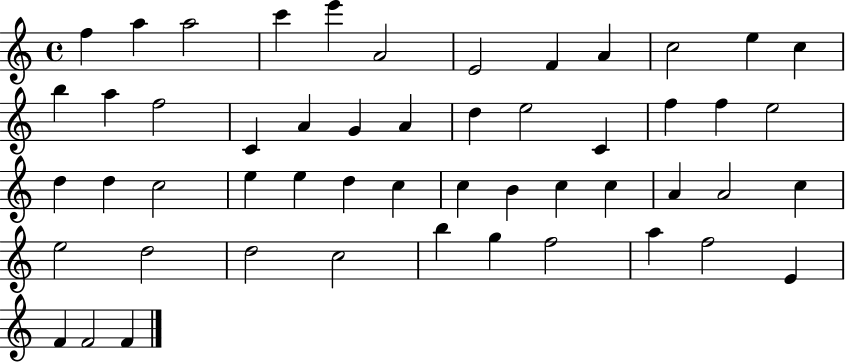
{
  \clef treble
  \time 4/4
  \defaultTimeSignature
  \key c \major
  f''4 a''4 a''2 | c'''4 e'''4 a'2 | e'2 f'4 a'4 | c''2 e''4 c''4 | \break b''4 a''4 f''2 | c'4 a'4 g'4 a'4 | d''4 e''2 c'4 | f''4 f''4 e''2 | \break d''4 d''4 c''2 | e''4 e''4 d''4 c''4 | c''4 b'4 c''4 c''4 | a'4 a'2 c''4 | \break e''2 d''2 | d''2 c''2 | b''4 g''4 f''2 | a''4 f''2 e'4 | \break f'4 f'2 f'4 | \bar "|."
}